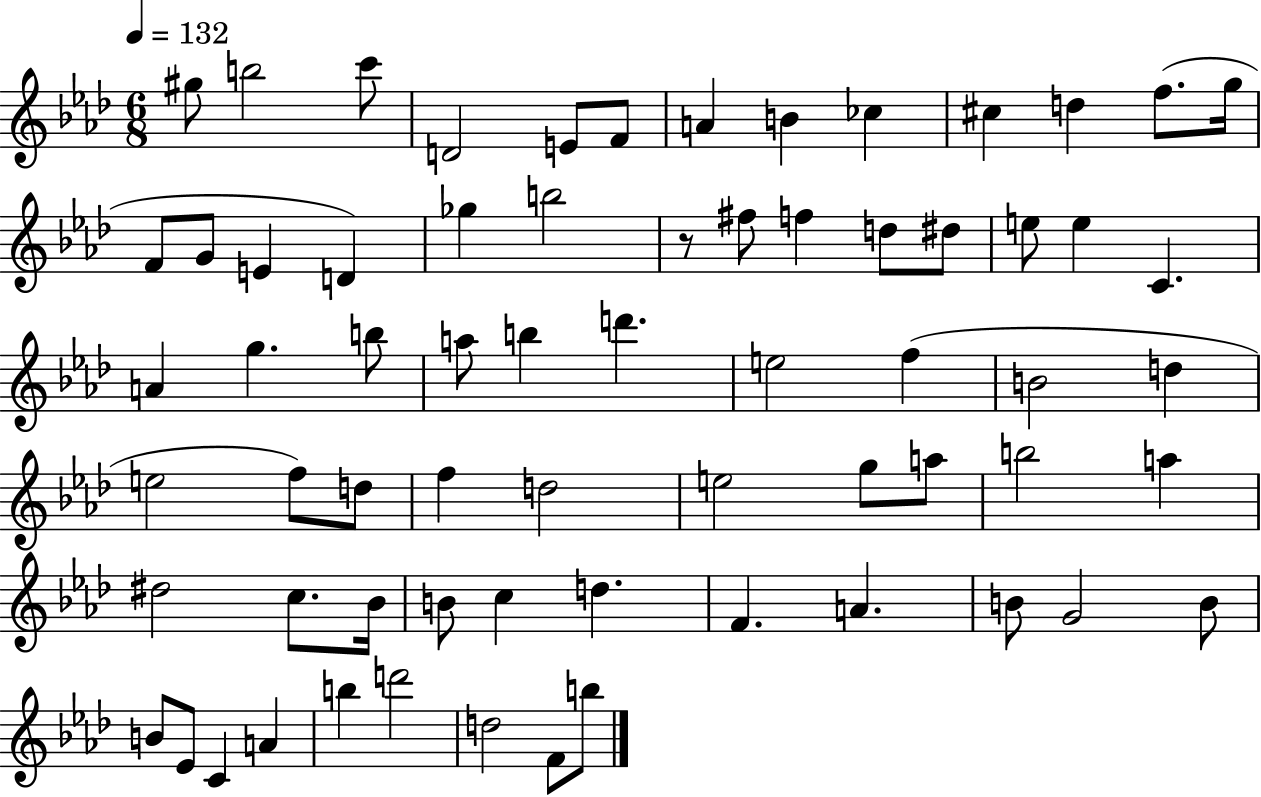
{
  \clef treble
  \numericTimeSignature
  \time 6/8
  \key aes \major
  \tempo 4 = 132
  gis''8 b''2 c'''8 | d'2 e'8 f'8 | a'4 b'4 ces''4 | cis''4 d''4 f''8.( g''16 | \break f'8 g'8 e'4 d'4) | ges''4 b''2 | r8 fis''8 f''4 d''8 dis''8 | e''8 e''4 c'4. | \break a'4 g''4. b''8 | a''8 b''4 d'''4. | e''2 f''4( | b'2 d''4 | \break e''2 f''8) d''8 | f''4 d''2 | e''2 g''8 a''8 | b''2 a''4 | \break dis''2 c''8. bes'16 | b'8 c''4 d''4. | f'4. a'4. | b'8 g'2 b'8 | \break b'8 ees'8 c'4 a'4 | b''4 d'''2 | d''2 f'8 b''8 | \bar "|."
}